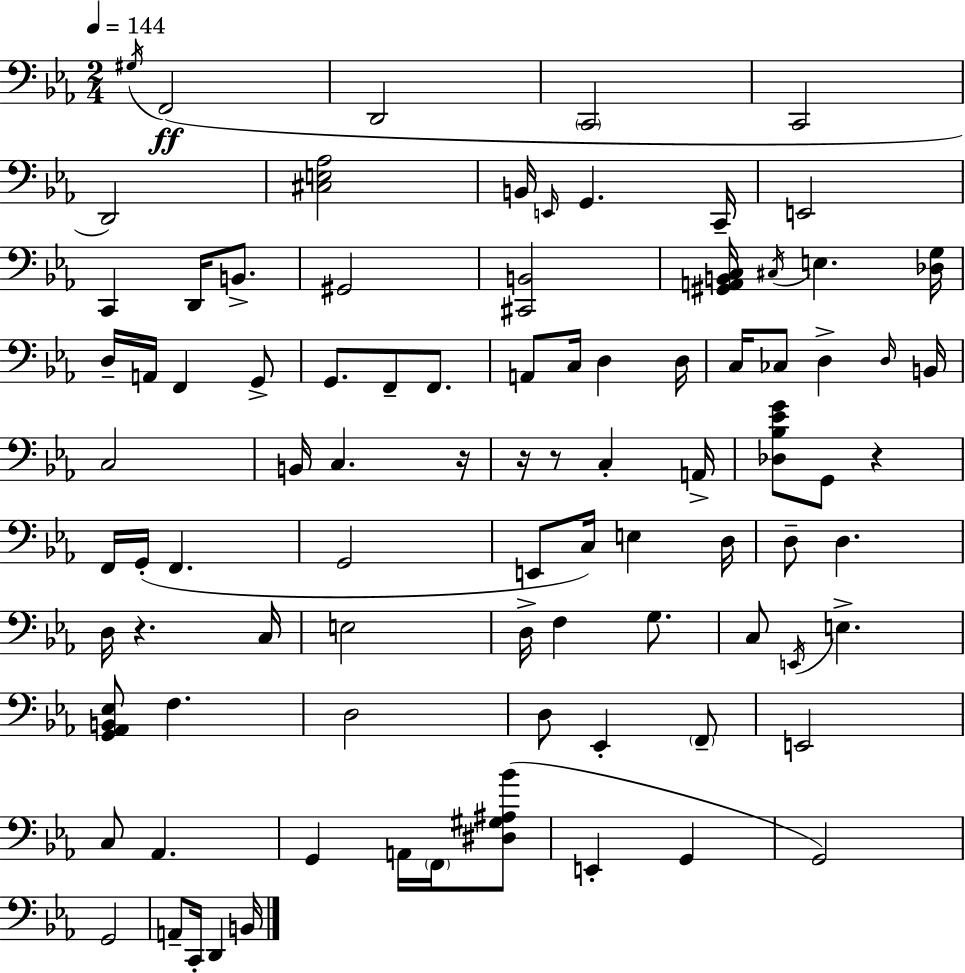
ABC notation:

X:1
T:
M:2/4
L:1/8
Q:1/4=144
K:Eb clef=bass
{/^G,/2} (!ff!F,,4 | D,,4 | C,,4 | C,,4 |
D,,4) | [^C,=E,A,]4 | =B,,/2 {=E,,/2} G,,3 !tenuto!C,,/2 | =E,,4 |
C,,2 D,,/2 !accent!=B,,3/2 | ^G,,4 | [^C,,=B,,]4 | [^G,,=A,,=B,,C,]/2 {/^C,/2} =E,3 [_D,=G,]/2 |
!tenuto!D,/2 =A,,/2 F,,2 !accent!G,, | G,,3/2 !tenuto!F,, F,,3/2 | =A,, C,/2 D,2 D,/2 | C,/2 _C, !accent!D,2 {D,/2} =B,,/2 |
C,4 | =B,,/2 C,3 z/2 | z/2 z .C,2 !accent!=A,,/2 | [_D,B,EG] G,, z2 |
F,,/2 (.G,,/2 F,,3 | G,,4 | =E,, C,/2) =E,2 D,/2 | !tenuto!D, D,3 |
D,/2 z3 C,/2 | =E,4 | !accent!D,/2 F,2 G,3/2 | C, {/=E,,/2} !accent!=E,3 |
[G,,A,,=B,,E,] F,3 | D,4 | D, .E,,2 !tenuto!F,, | =E,,4 |
C, A,,3 | G,,2 =A,,/2 F,,/2 ([^D,^G,^A,B] | .=E,,2 G,,2 | G,,4) |
G,,4 | !tenuto!=A,, .C,,/2 D,,2 =B,,/2 |]